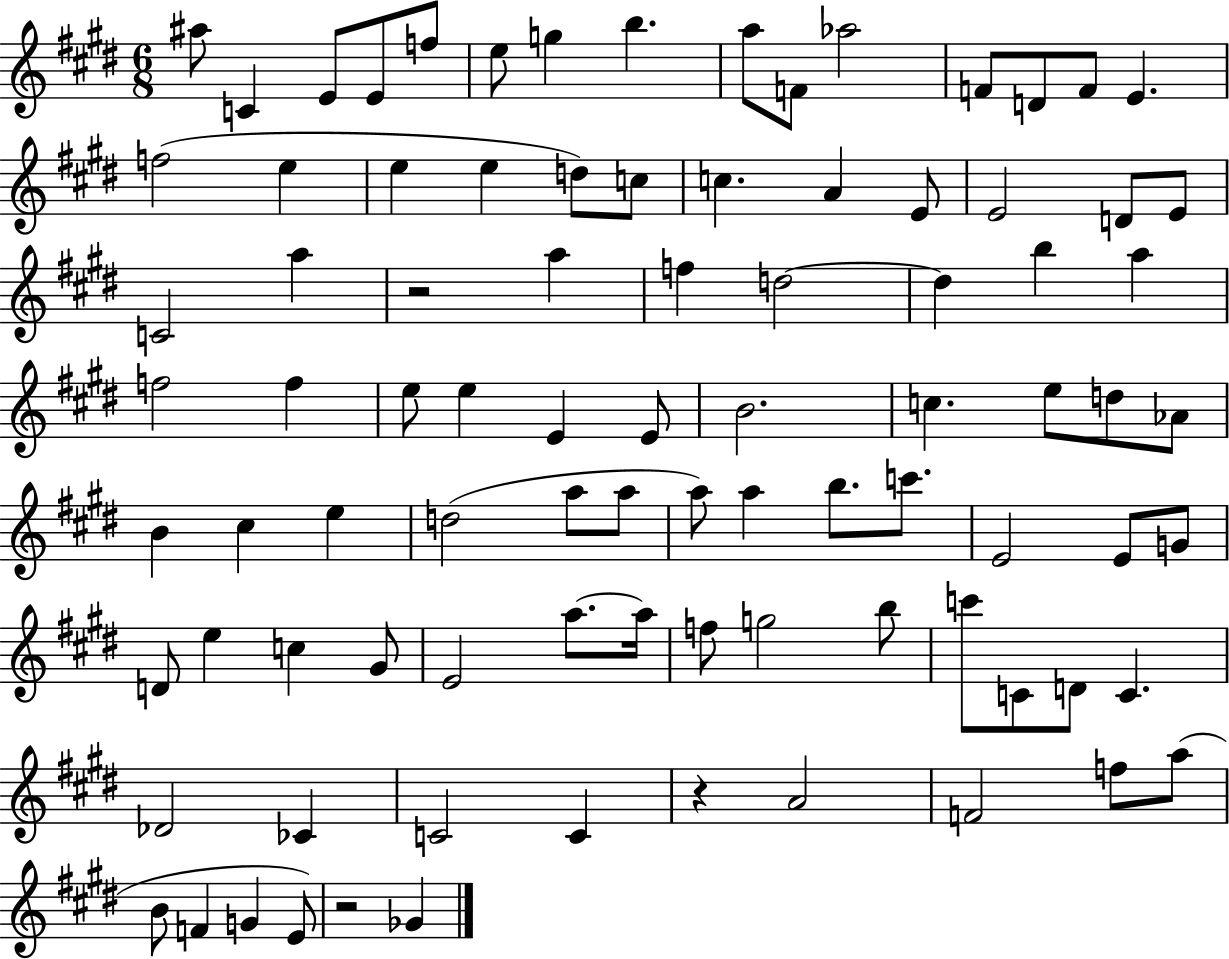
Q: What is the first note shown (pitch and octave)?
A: A#5